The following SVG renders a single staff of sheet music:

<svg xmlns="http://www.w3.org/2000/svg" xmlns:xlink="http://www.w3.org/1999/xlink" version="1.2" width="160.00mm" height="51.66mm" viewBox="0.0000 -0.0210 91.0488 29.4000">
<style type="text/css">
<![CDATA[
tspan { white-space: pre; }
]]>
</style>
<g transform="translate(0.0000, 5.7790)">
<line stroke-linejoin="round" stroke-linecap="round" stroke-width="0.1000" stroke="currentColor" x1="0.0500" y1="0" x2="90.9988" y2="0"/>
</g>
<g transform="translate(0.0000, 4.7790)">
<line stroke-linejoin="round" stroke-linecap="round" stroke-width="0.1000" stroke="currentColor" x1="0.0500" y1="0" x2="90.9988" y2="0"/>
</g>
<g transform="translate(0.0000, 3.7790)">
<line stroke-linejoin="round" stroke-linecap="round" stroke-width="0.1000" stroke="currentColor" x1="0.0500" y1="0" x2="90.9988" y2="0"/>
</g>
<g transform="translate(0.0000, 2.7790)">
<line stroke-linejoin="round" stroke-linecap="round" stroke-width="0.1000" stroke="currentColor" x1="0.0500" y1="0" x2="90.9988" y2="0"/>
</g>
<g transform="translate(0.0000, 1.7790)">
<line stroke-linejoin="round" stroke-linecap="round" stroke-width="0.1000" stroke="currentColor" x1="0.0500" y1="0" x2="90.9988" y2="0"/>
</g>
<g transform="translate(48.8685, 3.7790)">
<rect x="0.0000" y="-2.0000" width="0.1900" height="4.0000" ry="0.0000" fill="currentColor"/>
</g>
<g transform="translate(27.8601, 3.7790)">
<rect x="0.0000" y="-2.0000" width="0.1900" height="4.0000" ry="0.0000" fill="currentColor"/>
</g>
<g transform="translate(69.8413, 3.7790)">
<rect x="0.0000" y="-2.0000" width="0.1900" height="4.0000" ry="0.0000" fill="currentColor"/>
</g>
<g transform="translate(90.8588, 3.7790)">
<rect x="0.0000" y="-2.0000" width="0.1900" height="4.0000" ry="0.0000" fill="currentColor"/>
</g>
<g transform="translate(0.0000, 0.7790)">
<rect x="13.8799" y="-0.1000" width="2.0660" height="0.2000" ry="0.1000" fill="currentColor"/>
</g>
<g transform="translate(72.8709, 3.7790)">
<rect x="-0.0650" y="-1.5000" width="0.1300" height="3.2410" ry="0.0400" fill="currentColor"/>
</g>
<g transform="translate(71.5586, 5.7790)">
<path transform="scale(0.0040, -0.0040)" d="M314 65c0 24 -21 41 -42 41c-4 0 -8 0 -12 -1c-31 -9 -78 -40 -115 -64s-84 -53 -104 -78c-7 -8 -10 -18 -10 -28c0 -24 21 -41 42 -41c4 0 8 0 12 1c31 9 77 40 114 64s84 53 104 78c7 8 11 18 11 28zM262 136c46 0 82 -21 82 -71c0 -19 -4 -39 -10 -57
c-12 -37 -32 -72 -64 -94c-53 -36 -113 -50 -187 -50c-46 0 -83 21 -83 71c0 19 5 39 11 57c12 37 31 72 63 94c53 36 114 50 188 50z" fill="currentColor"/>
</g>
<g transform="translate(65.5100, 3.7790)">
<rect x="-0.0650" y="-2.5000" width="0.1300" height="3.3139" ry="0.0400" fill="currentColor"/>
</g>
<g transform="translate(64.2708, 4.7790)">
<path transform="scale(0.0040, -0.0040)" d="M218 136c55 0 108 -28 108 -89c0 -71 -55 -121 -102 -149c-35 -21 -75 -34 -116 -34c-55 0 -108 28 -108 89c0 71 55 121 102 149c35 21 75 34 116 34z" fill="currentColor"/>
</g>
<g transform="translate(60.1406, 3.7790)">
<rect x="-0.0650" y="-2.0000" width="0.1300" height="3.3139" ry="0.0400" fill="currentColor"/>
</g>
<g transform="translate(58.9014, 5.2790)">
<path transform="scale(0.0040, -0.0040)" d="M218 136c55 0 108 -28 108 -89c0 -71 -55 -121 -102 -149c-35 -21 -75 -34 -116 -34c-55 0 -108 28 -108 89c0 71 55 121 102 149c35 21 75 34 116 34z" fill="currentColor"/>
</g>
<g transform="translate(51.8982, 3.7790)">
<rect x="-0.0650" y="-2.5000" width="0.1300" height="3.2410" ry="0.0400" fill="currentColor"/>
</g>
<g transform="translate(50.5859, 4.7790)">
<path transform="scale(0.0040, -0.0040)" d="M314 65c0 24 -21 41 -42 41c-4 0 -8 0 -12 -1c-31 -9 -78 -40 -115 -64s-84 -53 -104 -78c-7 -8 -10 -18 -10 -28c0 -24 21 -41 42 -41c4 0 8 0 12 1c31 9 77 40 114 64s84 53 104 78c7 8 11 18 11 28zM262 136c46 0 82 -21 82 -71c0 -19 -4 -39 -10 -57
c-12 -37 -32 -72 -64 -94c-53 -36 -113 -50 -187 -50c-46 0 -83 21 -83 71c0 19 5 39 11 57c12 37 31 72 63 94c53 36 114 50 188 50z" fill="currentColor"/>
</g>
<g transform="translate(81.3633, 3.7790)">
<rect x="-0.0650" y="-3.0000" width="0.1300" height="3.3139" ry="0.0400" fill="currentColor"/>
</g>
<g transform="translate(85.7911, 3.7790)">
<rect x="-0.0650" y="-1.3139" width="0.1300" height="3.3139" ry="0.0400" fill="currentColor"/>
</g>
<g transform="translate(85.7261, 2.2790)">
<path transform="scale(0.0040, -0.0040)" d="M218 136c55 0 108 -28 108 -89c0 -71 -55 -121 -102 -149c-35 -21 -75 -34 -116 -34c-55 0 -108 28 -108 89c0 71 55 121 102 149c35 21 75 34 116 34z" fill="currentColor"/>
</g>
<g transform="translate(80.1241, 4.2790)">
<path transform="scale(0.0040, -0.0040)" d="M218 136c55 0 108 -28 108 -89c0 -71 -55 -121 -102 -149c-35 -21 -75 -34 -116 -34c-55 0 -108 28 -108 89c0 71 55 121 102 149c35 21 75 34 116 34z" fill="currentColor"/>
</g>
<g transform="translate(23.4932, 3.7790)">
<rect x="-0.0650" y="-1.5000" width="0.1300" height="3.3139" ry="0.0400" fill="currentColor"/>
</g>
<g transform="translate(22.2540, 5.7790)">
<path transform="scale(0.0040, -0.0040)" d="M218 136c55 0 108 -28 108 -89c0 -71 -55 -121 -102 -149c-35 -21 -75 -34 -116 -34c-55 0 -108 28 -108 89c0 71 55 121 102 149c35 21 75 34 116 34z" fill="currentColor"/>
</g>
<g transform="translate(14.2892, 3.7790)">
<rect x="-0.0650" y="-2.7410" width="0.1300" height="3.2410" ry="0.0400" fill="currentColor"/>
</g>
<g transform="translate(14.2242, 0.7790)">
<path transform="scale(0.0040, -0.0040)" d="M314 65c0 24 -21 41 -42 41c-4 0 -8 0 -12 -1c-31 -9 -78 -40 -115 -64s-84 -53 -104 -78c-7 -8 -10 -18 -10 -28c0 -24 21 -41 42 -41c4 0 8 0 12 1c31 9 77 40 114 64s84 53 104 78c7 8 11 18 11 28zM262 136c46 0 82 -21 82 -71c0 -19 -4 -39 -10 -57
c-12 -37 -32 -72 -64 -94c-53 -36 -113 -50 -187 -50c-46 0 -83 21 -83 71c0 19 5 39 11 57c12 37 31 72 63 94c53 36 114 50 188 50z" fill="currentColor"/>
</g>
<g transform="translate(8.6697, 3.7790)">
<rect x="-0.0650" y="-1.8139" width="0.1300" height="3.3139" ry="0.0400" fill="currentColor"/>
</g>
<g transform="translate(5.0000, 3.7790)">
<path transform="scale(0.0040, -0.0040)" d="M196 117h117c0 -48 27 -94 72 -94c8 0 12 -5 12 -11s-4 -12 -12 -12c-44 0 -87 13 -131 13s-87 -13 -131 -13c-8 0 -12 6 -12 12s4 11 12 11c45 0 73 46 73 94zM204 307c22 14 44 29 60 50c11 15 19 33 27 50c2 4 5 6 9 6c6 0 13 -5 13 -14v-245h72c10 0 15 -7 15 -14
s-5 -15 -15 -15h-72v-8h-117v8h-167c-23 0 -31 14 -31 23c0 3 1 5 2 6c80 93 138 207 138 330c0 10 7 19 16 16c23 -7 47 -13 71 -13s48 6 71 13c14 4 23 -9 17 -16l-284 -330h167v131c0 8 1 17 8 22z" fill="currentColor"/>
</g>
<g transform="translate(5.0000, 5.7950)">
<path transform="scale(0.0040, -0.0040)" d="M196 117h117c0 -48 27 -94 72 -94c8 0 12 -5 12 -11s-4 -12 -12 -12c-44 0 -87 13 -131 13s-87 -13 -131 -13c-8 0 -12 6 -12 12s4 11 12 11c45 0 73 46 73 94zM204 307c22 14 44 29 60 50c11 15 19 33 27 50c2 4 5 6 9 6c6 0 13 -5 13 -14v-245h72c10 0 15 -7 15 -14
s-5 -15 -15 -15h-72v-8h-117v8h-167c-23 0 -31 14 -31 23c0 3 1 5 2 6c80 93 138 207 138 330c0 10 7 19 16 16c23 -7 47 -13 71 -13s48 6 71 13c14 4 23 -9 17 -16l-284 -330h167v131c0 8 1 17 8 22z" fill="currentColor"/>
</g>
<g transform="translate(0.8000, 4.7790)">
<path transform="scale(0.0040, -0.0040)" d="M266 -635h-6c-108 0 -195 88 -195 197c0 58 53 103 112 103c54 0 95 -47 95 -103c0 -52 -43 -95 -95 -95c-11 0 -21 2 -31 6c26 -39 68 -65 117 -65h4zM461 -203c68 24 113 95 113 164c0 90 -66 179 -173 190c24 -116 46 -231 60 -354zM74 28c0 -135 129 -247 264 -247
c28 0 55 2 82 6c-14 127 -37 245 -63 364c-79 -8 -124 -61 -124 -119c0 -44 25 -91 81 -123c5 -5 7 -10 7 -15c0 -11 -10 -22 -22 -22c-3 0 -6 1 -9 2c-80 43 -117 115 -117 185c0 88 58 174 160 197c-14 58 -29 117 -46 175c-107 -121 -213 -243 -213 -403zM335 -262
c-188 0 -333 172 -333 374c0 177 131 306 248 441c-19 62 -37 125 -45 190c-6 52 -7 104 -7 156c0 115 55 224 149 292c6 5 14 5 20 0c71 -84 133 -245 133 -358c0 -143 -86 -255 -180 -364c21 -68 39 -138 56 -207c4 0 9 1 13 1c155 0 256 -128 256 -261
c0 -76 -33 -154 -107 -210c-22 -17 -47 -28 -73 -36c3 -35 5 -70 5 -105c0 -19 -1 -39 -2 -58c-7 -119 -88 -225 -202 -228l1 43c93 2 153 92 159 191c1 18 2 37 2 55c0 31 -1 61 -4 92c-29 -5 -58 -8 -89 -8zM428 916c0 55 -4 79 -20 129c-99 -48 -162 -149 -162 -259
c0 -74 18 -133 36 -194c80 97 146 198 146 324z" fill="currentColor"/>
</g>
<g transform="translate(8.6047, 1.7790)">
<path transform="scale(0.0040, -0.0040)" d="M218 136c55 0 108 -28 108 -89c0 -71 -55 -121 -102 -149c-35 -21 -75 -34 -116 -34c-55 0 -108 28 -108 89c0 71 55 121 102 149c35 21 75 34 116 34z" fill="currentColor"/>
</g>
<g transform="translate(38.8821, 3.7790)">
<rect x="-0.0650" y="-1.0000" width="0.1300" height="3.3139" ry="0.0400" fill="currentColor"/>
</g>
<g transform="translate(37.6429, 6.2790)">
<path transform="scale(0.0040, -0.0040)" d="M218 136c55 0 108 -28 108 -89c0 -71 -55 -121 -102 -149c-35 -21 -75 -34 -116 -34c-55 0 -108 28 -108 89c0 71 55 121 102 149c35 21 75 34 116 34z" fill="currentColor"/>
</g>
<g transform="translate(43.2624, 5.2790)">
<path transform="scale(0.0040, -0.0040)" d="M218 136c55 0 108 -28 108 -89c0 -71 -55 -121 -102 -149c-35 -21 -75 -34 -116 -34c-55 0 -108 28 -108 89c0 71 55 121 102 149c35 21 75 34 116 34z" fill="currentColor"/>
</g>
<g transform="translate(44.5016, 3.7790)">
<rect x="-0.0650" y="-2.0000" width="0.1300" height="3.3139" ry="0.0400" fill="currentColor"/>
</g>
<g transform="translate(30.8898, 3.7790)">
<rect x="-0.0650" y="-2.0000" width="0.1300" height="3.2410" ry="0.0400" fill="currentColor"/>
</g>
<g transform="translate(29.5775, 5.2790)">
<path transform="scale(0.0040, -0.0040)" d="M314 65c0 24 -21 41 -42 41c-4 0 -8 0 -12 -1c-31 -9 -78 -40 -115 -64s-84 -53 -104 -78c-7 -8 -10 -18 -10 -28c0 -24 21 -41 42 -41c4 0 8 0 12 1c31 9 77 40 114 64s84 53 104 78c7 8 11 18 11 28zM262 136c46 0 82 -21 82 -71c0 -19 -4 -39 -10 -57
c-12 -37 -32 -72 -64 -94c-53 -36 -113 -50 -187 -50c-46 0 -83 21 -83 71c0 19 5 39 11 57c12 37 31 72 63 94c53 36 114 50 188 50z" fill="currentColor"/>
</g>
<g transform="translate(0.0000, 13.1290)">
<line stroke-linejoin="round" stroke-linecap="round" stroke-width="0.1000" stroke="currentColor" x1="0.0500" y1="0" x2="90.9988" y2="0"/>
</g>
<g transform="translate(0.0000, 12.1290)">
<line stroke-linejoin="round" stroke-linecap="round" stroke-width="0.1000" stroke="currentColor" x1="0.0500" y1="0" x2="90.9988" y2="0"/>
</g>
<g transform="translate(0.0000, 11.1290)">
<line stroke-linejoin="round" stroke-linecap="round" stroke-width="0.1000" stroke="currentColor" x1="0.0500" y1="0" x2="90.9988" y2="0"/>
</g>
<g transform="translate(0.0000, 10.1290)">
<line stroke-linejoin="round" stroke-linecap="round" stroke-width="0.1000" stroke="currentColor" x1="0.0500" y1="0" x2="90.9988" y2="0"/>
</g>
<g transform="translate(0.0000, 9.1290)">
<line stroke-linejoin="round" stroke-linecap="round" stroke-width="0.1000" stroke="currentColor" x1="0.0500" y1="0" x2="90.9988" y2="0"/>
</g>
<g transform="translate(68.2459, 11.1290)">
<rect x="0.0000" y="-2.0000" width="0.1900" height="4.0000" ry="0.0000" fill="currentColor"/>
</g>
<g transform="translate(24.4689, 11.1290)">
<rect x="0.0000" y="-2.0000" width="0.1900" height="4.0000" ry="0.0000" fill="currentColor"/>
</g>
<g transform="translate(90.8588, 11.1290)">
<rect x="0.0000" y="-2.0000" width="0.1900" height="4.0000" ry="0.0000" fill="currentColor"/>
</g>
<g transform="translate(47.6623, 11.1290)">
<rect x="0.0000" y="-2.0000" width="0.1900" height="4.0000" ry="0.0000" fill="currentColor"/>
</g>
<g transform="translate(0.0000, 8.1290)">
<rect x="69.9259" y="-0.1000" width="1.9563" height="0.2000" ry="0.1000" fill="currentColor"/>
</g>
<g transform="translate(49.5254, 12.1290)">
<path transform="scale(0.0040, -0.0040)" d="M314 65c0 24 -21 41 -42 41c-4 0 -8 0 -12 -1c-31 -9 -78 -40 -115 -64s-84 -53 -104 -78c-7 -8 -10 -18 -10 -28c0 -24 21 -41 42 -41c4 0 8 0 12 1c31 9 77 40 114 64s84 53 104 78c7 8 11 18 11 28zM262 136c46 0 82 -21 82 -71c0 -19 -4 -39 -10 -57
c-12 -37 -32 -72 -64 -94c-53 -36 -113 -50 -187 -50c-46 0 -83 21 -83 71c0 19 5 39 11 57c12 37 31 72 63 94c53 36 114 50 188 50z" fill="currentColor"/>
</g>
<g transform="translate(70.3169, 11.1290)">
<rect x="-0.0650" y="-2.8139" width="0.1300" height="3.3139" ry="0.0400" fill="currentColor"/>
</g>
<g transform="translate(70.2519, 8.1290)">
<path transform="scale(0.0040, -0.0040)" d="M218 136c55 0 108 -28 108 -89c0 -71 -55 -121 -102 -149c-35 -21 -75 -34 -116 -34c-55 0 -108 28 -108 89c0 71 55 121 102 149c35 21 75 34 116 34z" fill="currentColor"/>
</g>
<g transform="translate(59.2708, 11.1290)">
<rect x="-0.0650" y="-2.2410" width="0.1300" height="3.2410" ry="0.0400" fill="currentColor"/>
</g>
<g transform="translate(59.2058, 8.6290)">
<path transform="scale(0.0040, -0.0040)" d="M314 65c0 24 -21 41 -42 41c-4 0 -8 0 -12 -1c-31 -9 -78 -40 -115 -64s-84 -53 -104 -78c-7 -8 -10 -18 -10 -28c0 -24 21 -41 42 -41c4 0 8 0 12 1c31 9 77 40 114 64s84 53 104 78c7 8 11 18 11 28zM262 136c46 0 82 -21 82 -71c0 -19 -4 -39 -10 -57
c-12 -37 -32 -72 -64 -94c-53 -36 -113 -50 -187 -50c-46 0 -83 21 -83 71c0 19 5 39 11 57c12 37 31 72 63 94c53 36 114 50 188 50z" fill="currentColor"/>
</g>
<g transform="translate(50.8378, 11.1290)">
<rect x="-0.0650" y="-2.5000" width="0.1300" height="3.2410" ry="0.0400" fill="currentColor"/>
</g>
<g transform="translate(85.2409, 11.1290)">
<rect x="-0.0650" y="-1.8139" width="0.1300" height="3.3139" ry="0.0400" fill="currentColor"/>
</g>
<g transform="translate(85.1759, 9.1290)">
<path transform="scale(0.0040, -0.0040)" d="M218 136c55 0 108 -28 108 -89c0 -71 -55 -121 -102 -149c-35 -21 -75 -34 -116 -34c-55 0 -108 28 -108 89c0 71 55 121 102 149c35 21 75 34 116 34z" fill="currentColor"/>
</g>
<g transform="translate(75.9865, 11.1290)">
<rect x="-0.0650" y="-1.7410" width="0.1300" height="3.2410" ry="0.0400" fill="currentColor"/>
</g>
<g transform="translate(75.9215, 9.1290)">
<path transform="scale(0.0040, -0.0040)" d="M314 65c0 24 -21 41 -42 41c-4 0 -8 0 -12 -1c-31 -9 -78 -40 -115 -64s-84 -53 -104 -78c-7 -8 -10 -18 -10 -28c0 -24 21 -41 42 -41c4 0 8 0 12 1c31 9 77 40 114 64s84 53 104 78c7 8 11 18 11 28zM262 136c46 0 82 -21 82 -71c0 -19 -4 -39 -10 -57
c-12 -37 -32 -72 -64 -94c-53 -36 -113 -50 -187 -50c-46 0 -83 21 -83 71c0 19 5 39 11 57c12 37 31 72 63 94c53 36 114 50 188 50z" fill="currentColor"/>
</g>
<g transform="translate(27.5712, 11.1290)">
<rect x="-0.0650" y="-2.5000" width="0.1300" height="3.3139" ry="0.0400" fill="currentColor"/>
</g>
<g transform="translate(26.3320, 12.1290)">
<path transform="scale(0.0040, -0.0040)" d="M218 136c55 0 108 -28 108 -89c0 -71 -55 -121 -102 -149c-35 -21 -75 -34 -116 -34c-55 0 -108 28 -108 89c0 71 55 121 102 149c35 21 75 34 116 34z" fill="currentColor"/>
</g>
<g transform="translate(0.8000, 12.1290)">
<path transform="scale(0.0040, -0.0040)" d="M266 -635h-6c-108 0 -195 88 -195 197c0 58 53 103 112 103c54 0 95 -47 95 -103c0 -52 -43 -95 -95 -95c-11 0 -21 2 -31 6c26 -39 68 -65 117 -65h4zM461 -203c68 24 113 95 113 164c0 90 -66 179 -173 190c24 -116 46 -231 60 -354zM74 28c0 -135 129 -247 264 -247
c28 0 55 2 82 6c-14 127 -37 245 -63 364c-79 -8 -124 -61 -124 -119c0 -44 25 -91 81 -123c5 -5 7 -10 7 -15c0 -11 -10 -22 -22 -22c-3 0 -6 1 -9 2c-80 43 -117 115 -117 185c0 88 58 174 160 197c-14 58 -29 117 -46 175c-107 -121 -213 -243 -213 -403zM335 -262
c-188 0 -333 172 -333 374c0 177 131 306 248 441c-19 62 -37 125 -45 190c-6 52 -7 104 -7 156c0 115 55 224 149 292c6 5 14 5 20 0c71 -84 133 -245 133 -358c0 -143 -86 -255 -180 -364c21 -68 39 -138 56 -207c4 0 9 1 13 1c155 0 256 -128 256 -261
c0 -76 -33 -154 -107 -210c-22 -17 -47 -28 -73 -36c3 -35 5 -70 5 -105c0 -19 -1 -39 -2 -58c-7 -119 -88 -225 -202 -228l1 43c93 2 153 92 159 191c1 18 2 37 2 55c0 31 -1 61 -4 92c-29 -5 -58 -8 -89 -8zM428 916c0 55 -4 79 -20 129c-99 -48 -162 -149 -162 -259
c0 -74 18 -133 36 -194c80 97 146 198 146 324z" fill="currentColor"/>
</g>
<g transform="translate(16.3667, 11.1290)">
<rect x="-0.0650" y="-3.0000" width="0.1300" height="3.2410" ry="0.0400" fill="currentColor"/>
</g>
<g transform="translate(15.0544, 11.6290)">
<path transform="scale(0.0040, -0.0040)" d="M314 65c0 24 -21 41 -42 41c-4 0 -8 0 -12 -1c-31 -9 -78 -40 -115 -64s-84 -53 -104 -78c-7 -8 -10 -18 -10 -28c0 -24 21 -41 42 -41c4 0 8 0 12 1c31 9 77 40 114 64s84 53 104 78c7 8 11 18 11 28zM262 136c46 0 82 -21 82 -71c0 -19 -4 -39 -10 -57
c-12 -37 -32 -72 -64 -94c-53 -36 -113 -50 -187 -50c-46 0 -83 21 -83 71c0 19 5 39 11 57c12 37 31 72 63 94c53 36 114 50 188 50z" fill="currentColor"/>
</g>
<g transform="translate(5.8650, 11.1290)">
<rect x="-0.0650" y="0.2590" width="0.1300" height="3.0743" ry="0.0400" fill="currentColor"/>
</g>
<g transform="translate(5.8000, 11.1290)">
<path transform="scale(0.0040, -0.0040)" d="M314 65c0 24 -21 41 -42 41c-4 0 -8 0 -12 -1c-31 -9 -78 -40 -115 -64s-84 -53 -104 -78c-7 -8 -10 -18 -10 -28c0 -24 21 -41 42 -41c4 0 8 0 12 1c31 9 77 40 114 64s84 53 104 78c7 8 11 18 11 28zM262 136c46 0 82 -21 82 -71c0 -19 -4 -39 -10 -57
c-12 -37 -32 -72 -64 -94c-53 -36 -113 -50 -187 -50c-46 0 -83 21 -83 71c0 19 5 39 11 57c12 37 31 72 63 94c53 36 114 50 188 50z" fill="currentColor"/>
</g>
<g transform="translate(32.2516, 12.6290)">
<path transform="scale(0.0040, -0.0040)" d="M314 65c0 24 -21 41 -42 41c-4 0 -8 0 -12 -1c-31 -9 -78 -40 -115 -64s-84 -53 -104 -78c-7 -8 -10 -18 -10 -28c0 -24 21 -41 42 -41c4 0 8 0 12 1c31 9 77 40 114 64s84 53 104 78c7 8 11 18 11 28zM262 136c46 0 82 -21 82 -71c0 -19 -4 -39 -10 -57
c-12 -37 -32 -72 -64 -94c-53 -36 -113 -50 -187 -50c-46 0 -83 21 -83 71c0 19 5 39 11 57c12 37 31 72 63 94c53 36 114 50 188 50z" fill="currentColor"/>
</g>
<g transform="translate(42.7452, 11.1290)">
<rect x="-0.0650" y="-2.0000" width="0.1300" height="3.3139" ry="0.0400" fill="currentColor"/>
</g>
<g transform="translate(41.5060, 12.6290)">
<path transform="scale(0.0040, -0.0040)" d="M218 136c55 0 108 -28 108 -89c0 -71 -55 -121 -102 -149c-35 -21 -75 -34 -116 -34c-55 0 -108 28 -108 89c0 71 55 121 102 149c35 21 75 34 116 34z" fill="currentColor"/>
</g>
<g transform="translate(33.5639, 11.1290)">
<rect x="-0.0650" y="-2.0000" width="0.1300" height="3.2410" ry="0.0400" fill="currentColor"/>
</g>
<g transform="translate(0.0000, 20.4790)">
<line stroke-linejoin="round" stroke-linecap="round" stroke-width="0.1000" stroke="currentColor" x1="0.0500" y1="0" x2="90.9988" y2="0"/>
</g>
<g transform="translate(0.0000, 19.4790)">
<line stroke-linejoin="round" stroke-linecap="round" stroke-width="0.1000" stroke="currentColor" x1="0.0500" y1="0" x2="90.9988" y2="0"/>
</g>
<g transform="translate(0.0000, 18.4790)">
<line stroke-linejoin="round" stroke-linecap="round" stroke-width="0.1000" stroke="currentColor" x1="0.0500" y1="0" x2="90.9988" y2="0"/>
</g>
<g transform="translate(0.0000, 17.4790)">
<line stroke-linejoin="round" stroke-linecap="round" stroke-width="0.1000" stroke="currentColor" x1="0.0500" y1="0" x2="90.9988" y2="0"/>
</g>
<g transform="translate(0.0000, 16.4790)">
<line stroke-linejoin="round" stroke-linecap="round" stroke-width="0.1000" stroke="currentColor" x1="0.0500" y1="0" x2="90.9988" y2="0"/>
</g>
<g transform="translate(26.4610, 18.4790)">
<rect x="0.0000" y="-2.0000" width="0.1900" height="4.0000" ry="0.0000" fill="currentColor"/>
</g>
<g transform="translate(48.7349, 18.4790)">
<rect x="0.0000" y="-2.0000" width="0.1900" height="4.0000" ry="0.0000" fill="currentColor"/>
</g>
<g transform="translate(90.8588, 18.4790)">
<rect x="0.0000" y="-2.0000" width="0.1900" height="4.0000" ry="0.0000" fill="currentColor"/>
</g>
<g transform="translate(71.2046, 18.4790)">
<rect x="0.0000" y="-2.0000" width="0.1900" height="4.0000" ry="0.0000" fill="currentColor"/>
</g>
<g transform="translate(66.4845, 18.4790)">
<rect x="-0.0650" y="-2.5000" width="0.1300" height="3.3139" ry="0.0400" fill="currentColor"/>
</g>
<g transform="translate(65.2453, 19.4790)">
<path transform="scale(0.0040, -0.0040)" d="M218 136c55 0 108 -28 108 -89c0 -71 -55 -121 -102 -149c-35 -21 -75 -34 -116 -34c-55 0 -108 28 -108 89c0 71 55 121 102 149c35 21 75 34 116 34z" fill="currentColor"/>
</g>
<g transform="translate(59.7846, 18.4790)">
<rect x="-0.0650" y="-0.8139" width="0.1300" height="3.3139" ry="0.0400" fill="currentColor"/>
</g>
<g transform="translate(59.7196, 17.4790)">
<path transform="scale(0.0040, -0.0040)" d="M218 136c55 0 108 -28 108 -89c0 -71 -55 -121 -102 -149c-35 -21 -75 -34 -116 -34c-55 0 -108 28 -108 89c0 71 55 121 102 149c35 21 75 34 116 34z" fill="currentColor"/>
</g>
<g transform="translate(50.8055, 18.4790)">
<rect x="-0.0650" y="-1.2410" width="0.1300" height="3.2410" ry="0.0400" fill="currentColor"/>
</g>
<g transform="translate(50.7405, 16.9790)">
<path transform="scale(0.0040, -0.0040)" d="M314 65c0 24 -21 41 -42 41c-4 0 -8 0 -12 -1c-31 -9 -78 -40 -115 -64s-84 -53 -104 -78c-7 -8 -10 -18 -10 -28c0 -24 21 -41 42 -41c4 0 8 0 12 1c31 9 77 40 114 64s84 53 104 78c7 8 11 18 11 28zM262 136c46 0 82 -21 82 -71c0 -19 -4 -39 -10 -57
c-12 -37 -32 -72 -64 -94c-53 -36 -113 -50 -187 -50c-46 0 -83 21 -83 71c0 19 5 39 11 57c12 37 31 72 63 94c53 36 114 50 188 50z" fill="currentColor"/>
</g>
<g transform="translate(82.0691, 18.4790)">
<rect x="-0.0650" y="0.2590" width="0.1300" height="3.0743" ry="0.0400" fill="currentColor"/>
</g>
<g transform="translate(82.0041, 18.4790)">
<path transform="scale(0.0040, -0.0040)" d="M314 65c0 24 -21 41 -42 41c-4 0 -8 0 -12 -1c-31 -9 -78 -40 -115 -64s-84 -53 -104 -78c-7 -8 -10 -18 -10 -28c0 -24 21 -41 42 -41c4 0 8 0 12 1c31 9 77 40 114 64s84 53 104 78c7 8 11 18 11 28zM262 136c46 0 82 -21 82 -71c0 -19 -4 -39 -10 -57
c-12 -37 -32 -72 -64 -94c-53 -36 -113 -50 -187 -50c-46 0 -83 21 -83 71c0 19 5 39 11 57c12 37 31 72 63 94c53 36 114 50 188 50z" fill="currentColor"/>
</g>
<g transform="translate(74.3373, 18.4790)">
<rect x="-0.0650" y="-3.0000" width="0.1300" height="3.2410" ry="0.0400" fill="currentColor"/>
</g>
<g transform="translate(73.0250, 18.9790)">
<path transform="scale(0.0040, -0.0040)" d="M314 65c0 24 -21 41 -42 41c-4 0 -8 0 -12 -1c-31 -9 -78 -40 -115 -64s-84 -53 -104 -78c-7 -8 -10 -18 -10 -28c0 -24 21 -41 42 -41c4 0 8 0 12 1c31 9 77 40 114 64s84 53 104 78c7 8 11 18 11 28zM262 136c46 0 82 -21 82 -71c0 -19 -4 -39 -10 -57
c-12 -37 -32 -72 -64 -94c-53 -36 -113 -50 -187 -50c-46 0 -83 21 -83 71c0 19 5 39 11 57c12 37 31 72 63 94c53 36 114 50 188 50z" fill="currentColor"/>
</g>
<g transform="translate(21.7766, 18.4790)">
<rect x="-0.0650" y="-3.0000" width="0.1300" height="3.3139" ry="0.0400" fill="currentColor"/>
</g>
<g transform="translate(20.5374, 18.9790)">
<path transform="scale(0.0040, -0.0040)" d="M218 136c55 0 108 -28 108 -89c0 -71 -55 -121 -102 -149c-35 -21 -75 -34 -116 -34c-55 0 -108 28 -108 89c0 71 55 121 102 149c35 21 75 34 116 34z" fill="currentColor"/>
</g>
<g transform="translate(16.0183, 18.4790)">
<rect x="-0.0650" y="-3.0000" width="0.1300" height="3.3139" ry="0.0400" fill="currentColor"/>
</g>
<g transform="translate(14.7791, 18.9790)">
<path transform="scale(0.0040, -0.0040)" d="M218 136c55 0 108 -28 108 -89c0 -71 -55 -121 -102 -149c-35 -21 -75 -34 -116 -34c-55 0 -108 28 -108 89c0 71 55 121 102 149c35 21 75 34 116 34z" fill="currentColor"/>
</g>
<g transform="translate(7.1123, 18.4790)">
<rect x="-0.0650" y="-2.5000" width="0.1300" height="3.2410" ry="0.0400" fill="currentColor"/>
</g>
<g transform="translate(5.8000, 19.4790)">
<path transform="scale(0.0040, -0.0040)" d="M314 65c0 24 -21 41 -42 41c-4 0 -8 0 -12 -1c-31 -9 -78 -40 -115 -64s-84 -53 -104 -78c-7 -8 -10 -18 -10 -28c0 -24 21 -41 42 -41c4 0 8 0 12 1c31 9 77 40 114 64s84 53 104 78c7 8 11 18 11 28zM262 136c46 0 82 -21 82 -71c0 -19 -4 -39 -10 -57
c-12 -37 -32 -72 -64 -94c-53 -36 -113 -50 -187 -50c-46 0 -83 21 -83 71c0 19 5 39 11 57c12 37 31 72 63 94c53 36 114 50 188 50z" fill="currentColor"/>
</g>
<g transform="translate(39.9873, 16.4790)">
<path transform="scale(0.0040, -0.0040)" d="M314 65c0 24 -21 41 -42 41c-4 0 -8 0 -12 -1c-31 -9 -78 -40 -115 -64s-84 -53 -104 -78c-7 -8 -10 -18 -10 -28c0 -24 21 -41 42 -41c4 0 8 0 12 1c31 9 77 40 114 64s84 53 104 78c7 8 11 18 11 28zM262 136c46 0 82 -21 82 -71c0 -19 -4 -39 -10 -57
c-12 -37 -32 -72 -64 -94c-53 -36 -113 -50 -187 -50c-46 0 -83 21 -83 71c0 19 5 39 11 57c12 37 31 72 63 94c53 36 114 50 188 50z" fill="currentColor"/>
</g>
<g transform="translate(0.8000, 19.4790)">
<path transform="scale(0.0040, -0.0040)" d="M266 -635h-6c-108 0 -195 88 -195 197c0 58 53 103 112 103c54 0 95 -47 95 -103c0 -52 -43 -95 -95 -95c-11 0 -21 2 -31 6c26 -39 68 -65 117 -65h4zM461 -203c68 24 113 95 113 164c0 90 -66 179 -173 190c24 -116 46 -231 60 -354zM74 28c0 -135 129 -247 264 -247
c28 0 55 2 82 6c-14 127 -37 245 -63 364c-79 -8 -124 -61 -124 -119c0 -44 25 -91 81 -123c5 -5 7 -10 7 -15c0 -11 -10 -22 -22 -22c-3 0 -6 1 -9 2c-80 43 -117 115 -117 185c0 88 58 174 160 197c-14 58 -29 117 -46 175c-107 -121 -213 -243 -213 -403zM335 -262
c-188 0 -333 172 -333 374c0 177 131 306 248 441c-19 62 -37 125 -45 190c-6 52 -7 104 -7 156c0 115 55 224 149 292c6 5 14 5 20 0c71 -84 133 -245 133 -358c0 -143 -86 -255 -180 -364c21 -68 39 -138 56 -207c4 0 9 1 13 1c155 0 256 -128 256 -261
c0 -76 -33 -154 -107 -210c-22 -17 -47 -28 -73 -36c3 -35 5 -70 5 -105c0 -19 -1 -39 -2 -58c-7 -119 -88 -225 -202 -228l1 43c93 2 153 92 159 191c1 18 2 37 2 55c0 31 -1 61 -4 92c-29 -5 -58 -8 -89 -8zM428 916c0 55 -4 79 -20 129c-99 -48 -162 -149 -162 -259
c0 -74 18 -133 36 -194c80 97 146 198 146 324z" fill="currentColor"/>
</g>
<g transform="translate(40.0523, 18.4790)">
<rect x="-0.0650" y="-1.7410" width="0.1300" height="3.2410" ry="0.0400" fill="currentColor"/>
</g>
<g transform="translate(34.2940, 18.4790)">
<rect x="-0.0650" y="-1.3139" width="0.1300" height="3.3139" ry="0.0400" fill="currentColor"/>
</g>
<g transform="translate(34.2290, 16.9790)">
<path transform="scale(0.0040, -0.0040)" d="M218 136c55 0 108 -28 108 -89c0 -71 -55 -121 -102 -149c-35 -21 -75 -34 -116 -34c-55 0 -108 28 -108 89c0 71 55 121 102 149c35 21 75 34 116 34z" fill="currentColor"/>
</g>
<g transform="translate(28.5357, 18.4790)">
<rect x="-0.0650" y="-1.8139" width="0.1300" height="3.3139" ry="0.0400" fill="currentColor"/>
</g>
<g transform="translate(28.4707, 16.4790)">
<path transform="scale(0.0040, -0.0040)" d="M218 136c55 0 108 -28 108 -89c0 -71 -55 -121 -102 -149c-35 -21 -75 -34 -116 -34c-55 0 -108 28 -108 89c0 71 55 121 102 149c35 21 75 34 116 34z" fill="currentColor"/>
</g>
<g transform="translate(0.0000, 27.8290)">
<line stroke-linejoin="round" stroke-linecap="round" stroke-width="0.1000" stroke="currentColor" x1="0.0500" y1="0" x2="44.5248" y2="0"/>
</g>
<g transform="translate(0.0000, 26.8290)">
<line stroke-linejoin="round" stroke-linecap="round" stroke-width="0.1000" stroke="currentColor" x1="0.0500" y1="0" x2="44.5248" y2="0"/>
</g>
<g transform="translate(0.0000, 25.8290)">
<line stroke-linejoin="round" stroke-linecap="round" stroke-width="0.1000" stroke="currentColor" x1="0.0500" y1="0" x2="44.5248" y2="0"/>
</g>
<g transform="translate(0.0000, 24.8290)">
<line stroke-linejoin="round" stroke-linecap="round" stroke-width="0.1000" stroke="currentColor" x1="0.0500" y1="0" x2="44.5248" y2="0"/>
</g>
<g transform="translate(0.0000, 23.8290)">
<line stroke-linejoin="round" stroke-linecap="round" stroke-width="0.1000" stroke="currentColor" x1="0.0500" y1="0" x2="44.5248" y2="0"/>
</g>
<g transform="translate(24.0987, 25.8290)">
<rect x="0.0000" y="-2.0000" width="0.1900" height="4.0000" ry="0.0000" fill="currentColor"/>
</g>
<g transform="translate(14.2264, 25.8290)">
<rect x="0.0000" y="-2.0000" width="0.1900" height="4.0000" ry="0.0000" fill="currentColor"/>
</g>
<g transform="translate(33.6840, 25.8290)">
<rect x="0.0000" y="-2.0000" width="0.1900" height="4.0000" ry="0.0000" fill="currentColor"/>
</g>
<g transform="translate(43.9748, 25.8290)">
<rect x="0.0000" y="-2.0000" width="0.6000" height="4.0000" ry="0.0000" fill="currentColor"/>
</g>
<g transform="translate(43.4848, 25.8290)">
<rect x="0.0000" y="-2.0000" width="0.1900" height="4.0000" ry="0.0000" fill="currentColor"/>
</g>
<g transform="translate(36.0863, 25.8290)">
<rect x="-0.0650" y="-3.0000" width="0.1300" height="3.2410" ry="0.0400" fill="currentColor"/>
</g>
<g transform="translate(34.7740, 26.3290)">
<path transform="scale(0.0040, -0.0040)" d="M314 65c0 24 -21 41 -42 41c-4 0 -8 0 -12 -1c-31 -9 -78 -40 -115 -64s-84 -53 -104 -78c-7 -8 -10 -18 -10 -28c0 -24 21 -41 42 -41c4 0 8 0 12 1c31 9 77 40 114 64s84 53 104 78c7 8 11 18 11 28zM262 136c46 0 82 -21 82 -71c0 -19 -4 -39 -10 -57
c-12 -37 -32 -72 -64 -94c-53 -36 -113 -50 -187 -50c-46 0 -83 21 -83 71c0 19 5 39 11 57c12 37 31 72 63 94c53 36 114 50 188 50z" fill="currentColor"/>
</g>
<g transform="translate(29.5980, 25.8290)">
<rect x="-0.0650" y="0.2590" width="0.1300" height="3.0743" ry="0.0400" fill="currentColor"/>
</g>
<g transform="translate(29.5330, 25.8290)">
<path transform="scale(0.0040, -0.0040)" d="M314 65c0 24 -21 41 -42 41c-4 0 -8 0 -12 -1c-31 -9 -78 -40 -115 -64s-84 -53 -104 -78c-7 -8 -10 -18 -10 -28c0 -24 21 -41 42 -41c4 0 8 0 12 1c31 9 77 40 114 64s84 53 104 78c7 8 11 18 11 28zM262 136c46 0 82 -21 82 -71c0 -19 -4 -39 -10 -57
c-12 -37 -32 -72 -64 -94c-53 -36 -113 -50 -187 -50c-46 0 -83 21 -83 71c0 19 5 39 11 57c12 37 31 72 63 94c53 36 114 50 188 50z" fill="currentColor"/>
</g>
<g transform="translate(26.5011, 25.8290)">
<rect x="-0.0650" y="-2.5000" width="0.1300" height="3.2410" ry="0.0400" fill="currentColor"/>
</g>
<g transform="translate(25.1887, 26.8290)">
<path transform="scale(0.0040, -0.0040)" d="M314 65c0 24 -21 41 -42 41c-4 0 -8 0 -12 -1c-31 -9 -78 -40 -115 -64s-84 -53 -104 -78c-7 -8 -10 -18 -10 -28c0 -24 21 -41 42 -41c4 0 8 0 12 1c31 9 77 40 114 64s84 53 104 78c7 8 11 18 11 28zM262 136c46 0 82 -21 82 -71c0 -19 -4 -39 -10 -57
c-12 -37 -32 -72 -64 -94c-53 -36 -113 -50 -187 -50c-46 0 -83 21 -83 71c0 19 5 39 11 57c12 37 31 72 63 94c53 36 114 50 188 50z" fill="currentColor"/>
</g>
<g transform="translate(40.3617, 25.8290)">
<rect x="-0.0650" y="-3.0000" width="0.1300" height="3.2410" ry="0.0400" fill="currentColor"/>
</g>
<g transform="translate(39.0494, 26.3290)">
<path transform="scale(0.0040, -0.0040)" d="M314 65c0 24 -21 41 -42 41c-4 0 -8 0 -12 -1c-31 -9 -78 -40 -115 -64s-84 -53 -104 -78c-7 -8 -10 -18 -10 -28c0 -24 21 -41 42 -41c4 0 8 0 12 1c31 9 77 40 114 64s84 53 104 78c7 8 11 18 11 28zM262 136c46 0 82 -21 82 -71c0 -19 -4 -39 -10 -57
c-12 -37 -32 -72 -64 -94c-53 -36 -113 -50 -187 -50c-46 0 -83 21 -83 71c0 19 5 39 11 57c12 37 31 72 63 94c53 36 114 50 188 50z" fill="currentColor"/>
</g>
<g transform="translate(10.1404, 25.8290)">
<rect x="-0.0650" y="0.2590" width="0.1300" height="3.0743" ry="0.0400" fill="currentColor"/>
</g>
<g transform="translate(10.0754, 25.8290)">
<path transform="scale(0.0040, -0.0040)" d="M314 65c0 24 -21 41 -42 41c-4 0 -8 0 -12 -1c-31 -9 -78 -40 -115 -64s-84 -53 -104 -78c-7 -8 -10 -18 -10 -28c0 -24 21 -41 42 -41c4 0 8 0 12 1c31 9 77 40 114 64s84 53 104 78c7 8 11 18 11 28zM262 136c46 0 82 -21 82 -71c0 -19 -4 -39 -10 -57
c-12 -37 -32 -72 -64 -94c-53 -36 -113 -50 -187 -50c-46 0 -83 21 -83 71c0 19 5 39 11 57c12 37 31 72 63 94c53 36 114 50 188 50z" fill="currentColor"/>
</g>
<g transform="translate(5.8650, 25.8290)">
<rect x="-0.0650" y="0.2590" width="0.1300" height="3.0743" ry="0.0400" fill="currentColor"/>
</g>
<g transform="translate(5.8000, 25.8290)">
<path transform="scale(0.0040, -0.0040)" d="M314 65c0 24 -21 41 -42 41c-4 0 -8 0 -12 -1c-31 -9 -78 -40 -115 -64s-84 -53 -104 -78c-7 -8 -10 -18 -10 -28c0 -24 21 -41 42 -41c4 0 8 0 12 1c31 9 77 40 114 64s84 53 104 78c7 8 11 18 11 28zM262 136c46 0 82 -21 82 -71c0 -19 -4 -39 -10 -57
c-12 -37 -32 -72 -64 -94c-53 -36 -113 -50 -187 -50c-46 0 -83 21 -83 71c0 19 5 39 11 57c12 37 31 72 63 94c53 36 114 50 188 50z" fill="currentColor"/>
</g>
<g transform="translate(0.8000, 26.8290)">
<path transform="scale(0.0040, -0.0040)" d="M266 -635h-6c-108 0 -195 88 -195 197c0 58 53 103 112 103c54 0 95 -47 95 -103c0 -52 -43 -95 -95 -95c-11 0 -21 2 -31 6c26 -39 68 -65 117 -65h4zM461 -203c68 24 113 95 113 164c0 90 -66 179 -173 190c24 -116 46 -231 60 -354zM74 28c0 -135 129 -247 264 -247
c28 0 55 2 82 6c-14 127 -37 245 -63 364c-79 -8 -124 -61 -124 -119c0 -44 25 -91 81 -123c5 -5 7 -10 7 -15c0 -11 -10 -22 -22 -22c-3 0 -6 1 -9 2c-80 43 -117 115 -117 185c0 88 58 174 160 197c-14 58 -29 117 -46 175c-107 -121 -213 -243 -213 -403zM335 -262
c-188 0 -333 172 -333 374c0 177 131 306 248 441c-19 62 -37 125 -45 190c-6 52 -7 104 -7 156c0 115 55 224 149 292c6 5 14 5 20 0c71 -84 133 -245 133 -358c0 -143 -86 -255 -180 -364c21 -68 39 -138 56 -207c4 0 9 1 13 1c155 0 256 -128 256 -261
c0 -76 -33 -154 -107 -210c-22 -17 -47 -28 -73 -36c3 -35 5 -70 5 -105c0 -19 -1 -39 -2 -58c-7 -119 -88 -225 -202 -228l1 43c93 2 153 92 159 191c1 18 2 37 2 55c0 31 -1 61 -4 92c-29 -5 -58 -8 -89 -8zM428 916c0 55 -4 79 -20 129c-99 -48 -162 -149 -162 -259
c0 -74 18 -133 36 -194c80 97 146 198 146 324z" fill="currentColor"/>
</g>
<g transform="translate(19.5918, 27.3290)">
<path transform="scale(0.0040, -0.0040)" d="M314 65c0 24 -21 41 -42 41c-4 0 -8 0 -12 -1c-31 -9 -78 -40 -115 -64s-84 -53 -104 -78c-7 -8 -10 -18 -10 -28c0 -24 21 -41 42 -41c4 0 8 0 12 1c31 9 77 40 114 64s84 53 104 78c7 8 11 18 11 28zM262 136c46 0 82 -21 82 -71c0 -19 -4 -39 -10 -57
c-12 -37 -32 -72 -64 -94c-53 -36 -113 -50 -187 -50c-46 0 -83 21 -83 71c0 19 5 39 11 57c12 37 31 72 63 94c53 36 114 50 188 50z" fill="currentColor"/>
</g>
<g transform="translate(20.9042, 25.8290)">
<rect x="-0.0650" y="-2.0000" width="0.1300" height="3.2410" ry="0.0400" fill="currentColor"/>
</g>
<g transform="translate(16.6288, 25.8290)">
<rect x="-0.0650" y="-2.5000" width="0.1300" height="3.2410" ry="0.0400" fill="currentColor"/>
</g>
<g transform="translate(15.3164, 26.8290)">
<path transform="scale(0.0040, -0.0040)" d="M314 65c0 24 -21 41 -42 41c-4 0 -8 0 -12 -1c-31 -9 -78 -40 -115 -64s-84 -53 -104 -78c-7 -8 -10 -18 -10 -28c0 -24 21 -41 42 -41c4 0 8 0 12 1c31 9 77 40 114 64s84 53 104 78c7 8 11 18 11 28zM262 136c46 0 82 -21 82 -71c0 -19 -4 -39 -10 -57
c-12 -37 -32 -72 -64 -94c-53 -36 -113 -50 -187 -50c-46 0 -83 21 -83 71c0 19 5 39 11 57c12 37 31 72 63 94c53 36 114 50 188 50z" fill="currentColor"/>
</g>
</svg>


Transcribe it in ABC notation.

X:1
T:
M:4/4
L:1/8
K:C
f2 a4 E2 | F4 D2 F2 | G4 F2 G2 | E4 A2 e2 |
B4 A4 | G2 F4 F2 | G4 g4 | a2 f4 f2 |
G4 A2 A2 | f2 e2 f4 | e4 d2 G2 | A4 B4 |
B4 B4 | G4 F4 | G4 B4 | A4 A4 |]